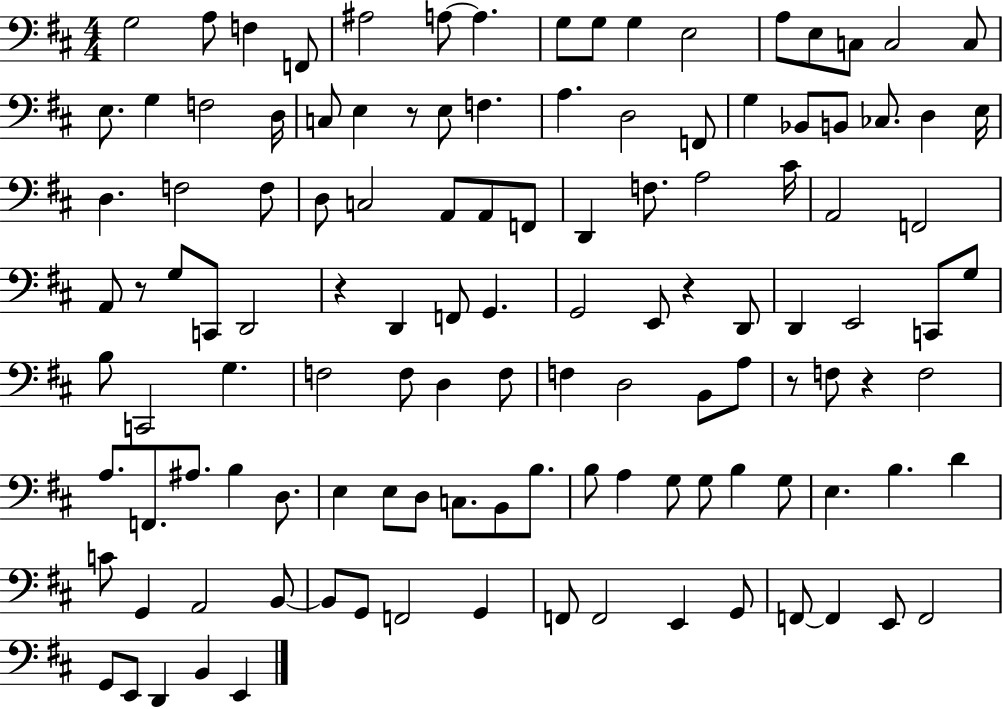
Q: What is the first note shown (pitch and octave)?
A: G3